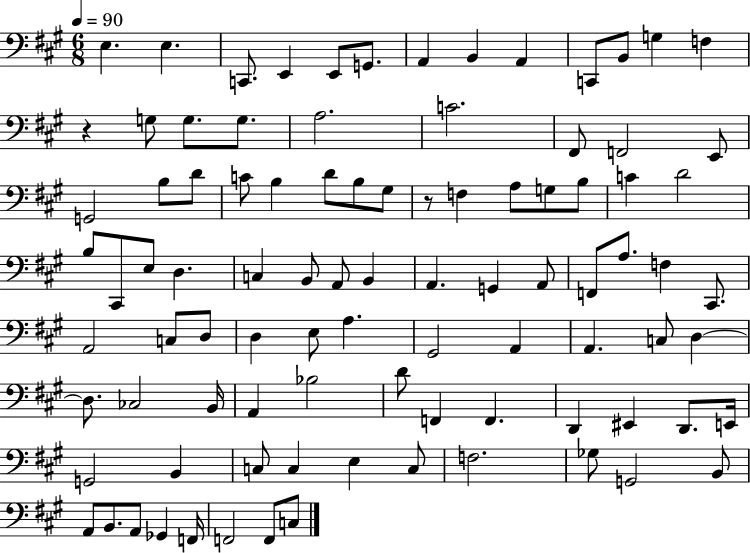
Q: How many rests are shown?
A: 2